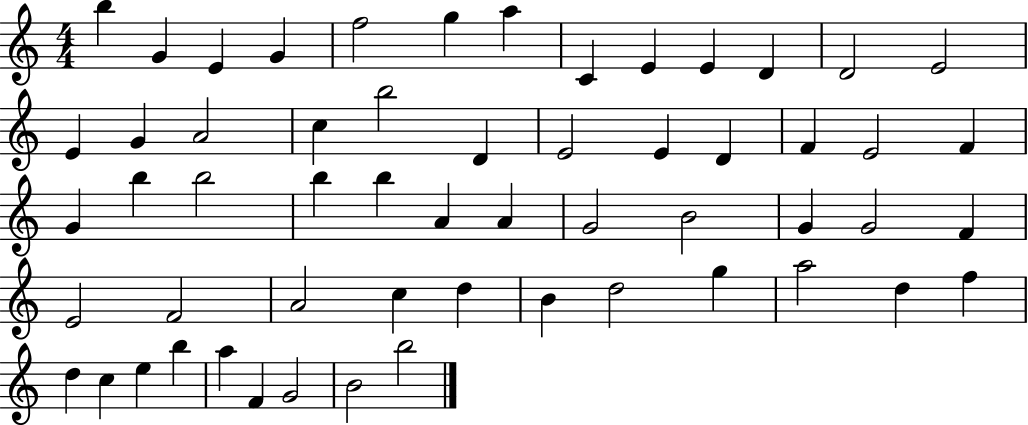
{
  \clef treble
  \numericTimeSignature
  \time 4/4
  \key c \major
  b''4 g'4 e'4 g'4 | f''2 g''4 a''4 | c'4 e'4 e'4 d'4 | d'2 e'2 | \break e'4 g'4 a'2 | c''4 b''2 d'4 | e'2 e'4 d'4 | f'4 e'2 f'4 | \break g'4 b''4 b''2 | b''4 b''4 a'4 a'4 | g'2 b'2 | g'4 g'2 f'4 | \break e'2 f'2 | a'2 c''4 d''4 | b'4 d''2 g''4 | a''2 d''4 f''4 | \break d''4 c''4 e''4 b''4 | a''4 f'4 g'2 | b'2 b''2 | \bar "|."
}